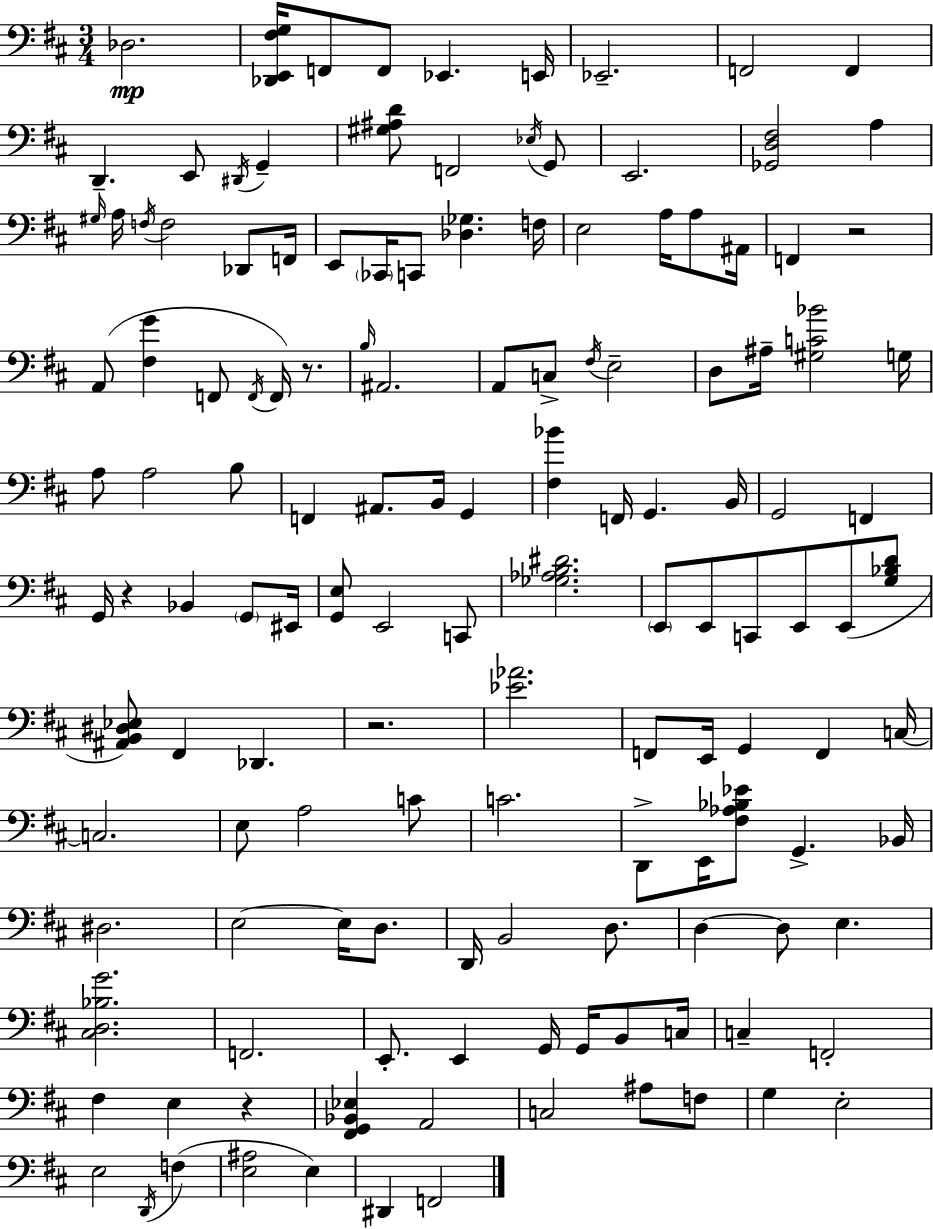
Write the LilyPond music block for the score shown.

{
  \clef bass
  \numericTimeSignature
  \time 3/4
  \key d \major
  des2.\mp | <des, e, fis g>16 f,8 f,8 ees,4. e,16 | ees,2.-- | f,2 f,4 | \break d,4.-- e,8 \acciaccatura { dis,16 } g,4-- | <gis ais d'>8 f,2 \acciaccatura { ees16 } g,8 | e,2. | <ges, d fis>2 a4 | \break \grace { gis16 } a16 \acciaccatura { f16 } f2 des,8 f,16 | e,8 \parenthesize ces,16 c,8 <des ges>4. f16 | e2 a16 a8 ais,16 | f,4 r2 | \break a,8( <fis g'>4 f,8 \acciaccatura { f,16 }) f,16 r8. | \grace { b16 } ais,2. | a,8 c8-> \acciaccatura { fis16 } e2-- | d8 ais16-- <gis c' bes'>2 g16 | \break a8 a2 b8 | f,4 ais,8. b,16 g,4 | <fis bes'>4 f,16 g,4. b,16 | g,2 f,4 | \break g,16 r4 bes,4 \parenthesize g,8 eis,16 | <g, e>8 e,2 c,8 | <ges aes b dis'>2. | \parenthesize e,8 e,8 c,8 e,8 e,8( <g bes d'>8 | \break <ais, b, dis ees>8) fis,4 des,4. | r2. | <ees' aes'>2. | f,8 e,16 g,4 f,4 c16~ | \break c2. | e8 a2 c'8 | c'2. | d,8-> e,16 <fis aes bes ees'>8 g,4.-> bes,16 | \break dis2. | e2~ e16 d8. | d,16 b,2 d8. | d4~ d8 e4. | \break <cis d bes g'>2. | f,2. | e,8.-. e,4 g,16 g,16 b,8 c16 | c4-- f,2-. | \break fis4 e4 r4 | <fis, g, bes, ees>4 a,2 | c2 ais8 f8 | g4 e2-. | \break e2 \acciaccatura { d,16 }( f4 | <e ais>2 e4) | dis,4 f,2 | \bar "|."
}